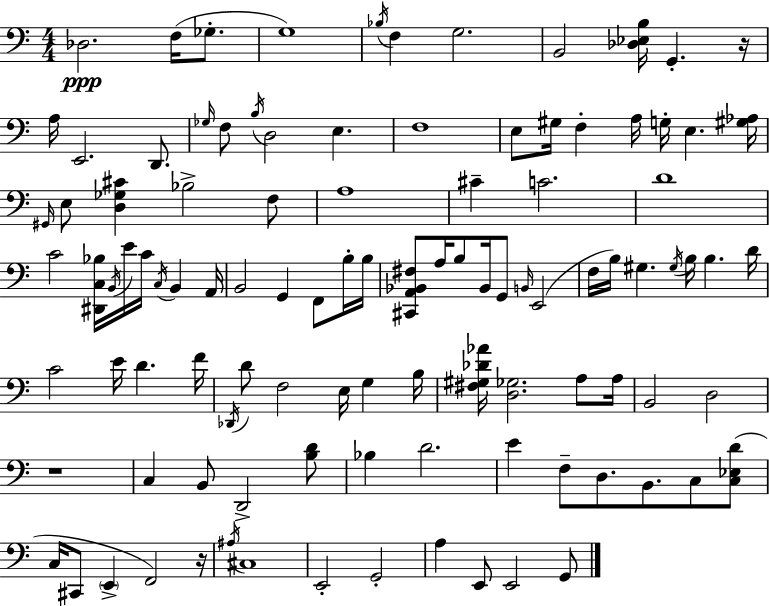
{
  \clef bass
  \numericTimeSignature
  \time 4/4
  \key a \minor
  des2.\ppp f16( ges8.-. | g1) | \acciaccatura { bes16 } f4 g2. | b,2 <des ees b>16 g,4.-. r16 | \break a16 e,2. d,8. | \grace { ges16 } f8 \acciaccatura { b16 } d2 e4. | f1 | e8 gis16 f4-. a16 g16-. e4. <gis aes>16 | \break \grace { gis,16 } e8 <d ges cis'>4 bes2-> f8 | a1 | cis'4-- c'2. | d'1 | \break c'2 <dis, c bes>16 \acciaccatura { b,16 } e'16 c'16 \acciaccatura { c16 } b,4 a,16 | b,2 g,4 f,8 b16-. b16 | <cis, a, bes, fis>8 a16 b8 bes,16 g,8 \grace { b,16 } e,2( | f16 b16) gis4. \acciaccatura { gis16 } b16 b4. d'16 | \break c'2 e'16 d'4. f'16 | \acciaccatura { des,16 } d'8 f2 e16 g4 b16 | <fis gis des' aes'>16 <d ges>2. a8 a16 | b,2 d2 | \break r1 | c4 b,8 d,2-> <b d'>8 | bes4 d'2. | e'4 f8-- d8. b,8. c8 <c ees d'>8( | \break c16 cis,8 \parenthesize e,4-> f,2) r16 | \acciaccatura { ais16 } cis1 | e,2-. g,2-. | a4 e,8 e,2 g,8 | \break \bar "|."
}